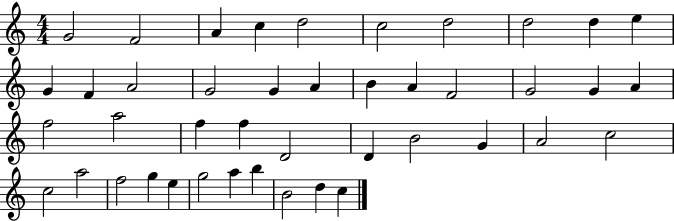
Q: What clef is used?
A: treble